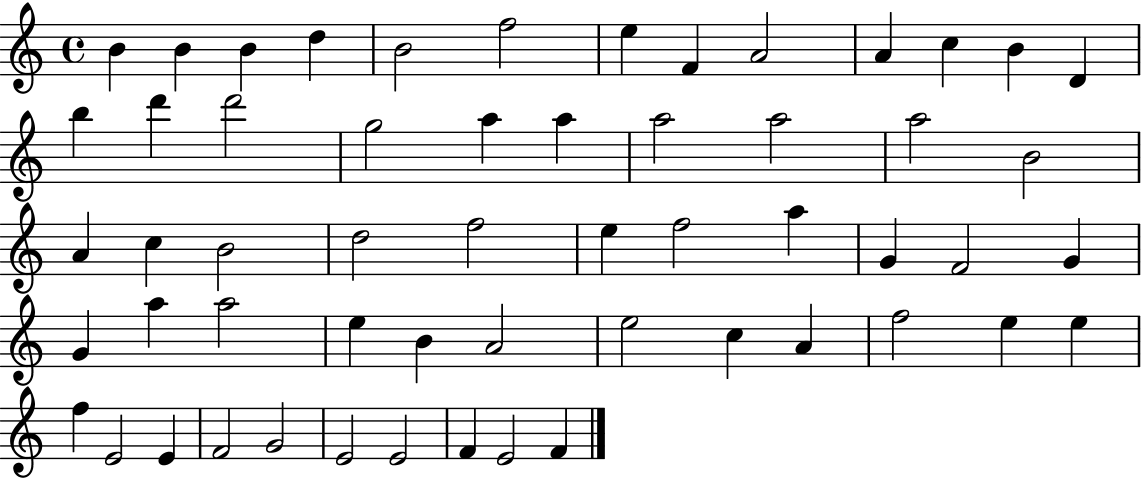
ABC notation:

X:1
T:
M:C
L:1/8
K:C
B2 B2 B2 d2 | B4 f4 | e2 F2 A4 | A2 c2 B2 D2 |
b2 d'2 d'4 | g4 a2 a2 | a4 a4 | a4 B4 |
A2 c2 B4 | d4 f4 | e2 f4 a2 | G2 F4 G2 |
G2 a2 a4 | e2 B2 A4 | e4 c2 A2 | f4 e2 e2 |
f2 E4 E2 | F4 G4 | E4 E4 | F2 E4 F2 |]